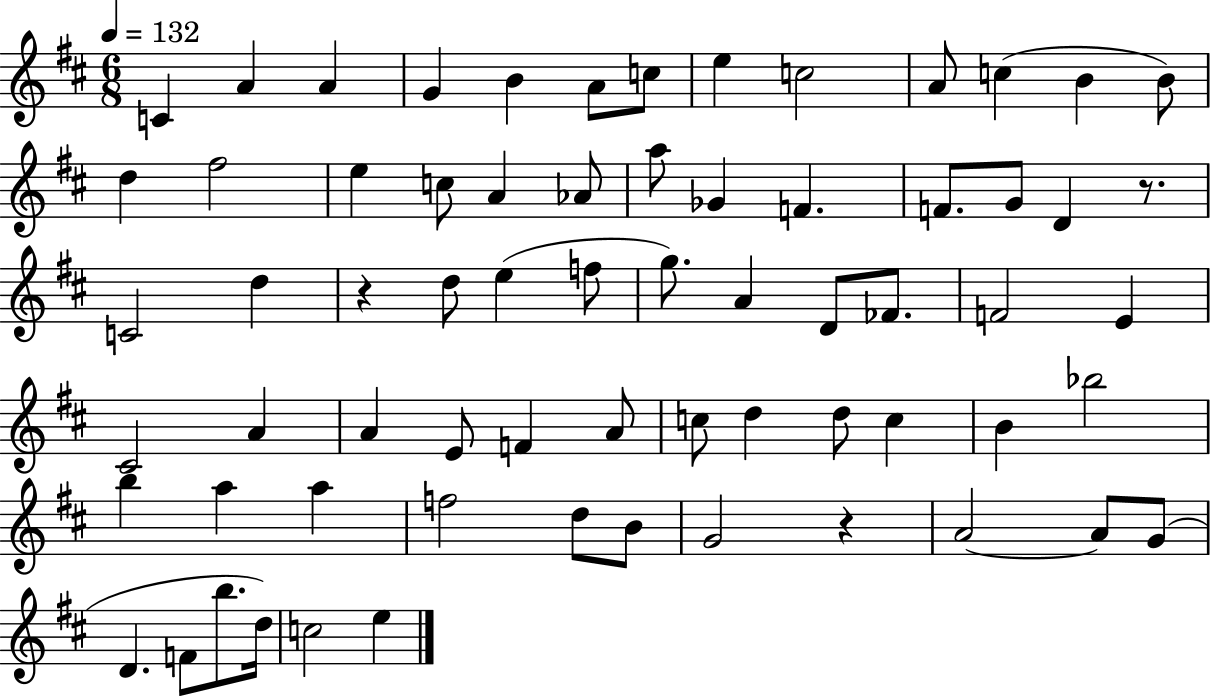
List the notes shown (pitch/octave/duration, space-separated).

C4/q A4/q A4/q G4/q B4/q A4/e C5/e E5/q C5/h A4/e C5/q B4/q B4/e D5/q F#5/h E5/q C5/e A4/q Ab4/e A5/e Gb4/q F4/q. F4/e. G4/e D4/q R/e. C4/h D5/q R/q D5/e E5/q F5/e G5/e. A4/q D4/e Fb4/e. F4/h E4/q C#4/h A4/q A4/q E4/e F4/q A4/e C5/e D5/q D5/e C5/q B4/q Bb5/h B5/q A5/q A5/q F5/h D5/e B4/e G4/h R/q A4/h A4/e G4/e D4/q. F4/e B5/e. D5/s C5/h E5/q